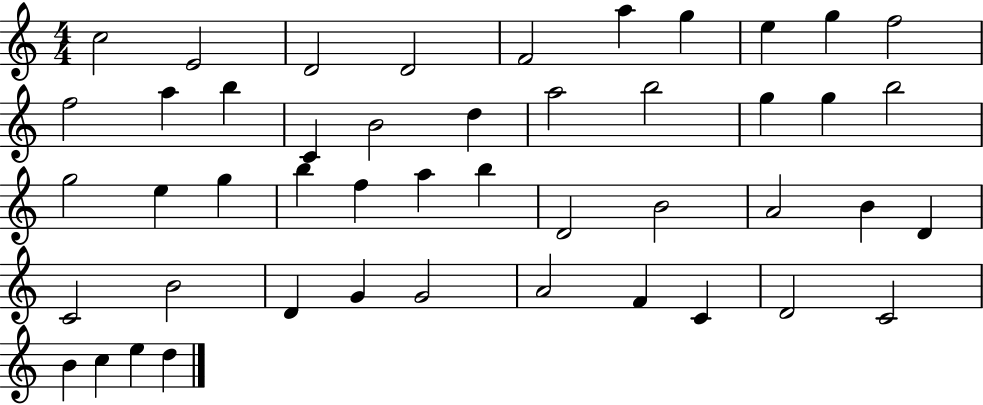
{
  \clef treble
  \numericTimeSignature
  \time 4/4
  \key c \major
  c''2 e'2 | d'2 d'2 | f'2 a''4 g''4 | e''4 g''4 f''2 | \break f''2 a''4 b''4 | c'4 b'2 d''4 | a''2 b''2 | g''4 g''4 b''2 | \break g''2 e''4 g''4 | b''4 f''4 a''4 b''4 | d'2 b'2 | a'2 b'4 d'4 | \break c'2 b'2 | d'4 g'4 g'2 | a'2 f'4 c'4 | d'2 c'2 | \break b'4 c''4 e''4 d''4 | \bar "|."
}